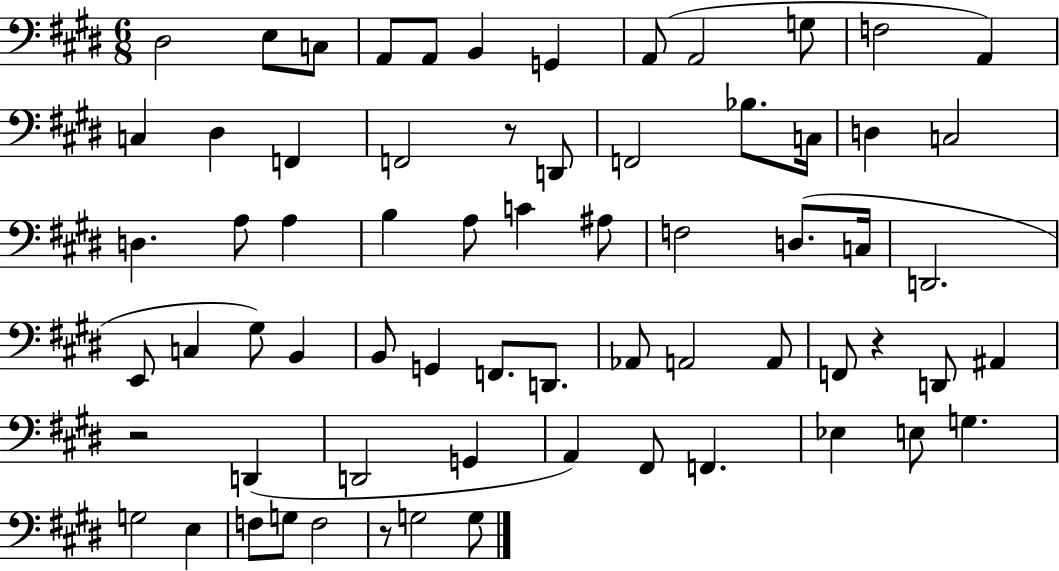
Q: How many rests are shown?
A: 4